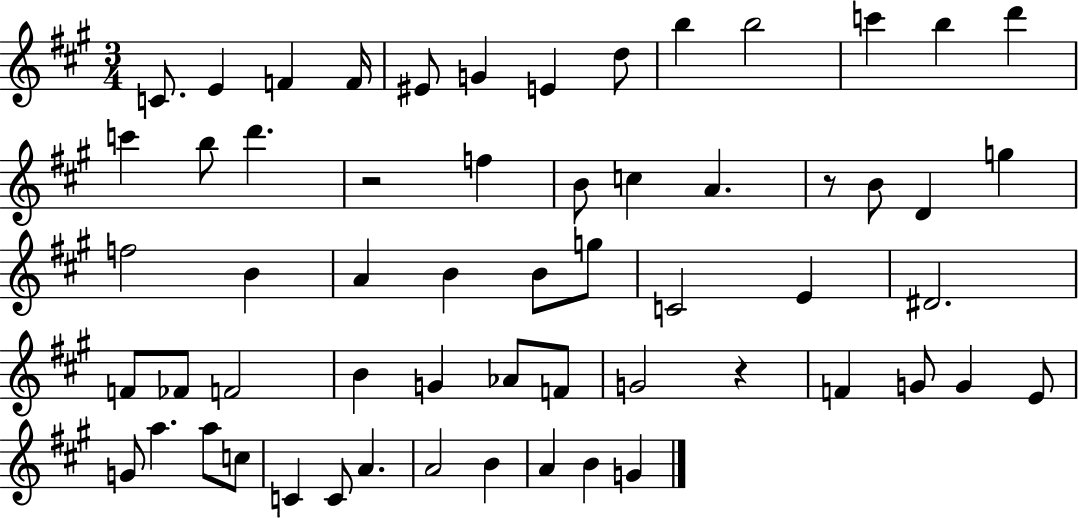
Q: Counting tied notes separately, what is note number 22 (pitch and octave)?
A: D4